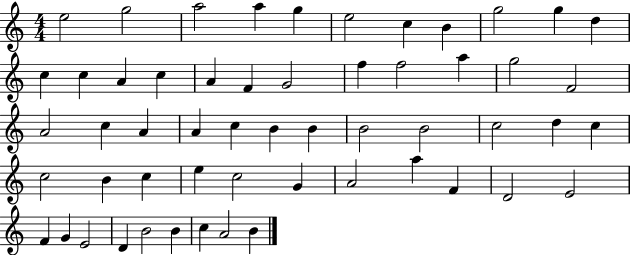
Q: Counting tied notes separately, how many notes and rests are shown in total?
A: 55